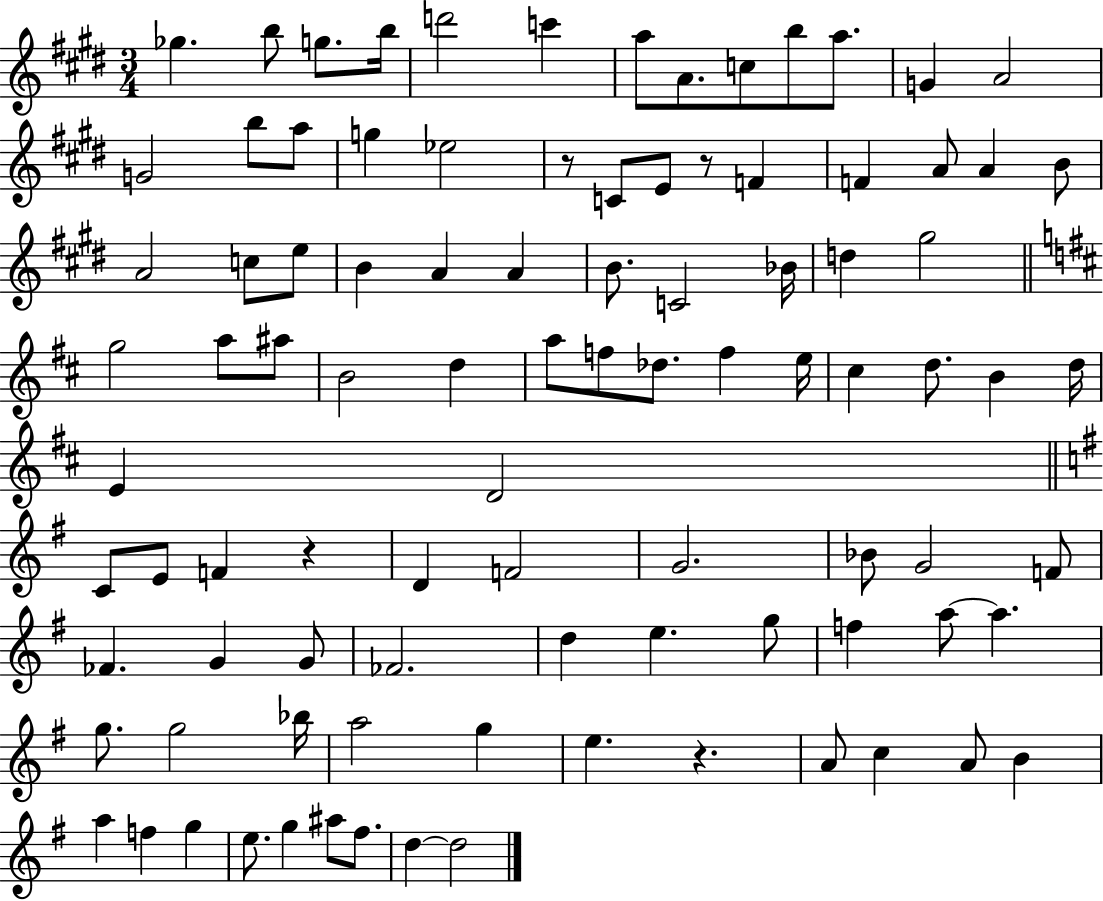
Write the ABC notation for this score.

X:1
T:
M:3/4
L:1/8
K:E
_g3 b =g3/2 b/2 | =d'4 =c'2 | a A3/2 =c b a3/2 | =G2 A4 |
=G4 b a | =g2 _e4 | z =C E z =F2 | =F2 A A2 B |
A4 =c e | B2 A2 A2 | B3/2 =C4 _B/2 | =d2 g4 ||
K:D
g4 a ^a | B4 d2 | a =f _d3/2 =f2 e/2 | c2 d3/2 B2 d/2 |
E2 D4 ||
K:Em
C E =F2 z2 | D2 =F4 | G6 | _B G4 =F |
_F3 G2 G | _F6 | d2 e3 g | =f2 a- a3 |
g3/2 g4 _b/2 | a4 g2 | e3 z3 | A c2 A B2 |
a2 =f2 g2 | e3/2 g2 ^a f3/2 | d2- d4 |]